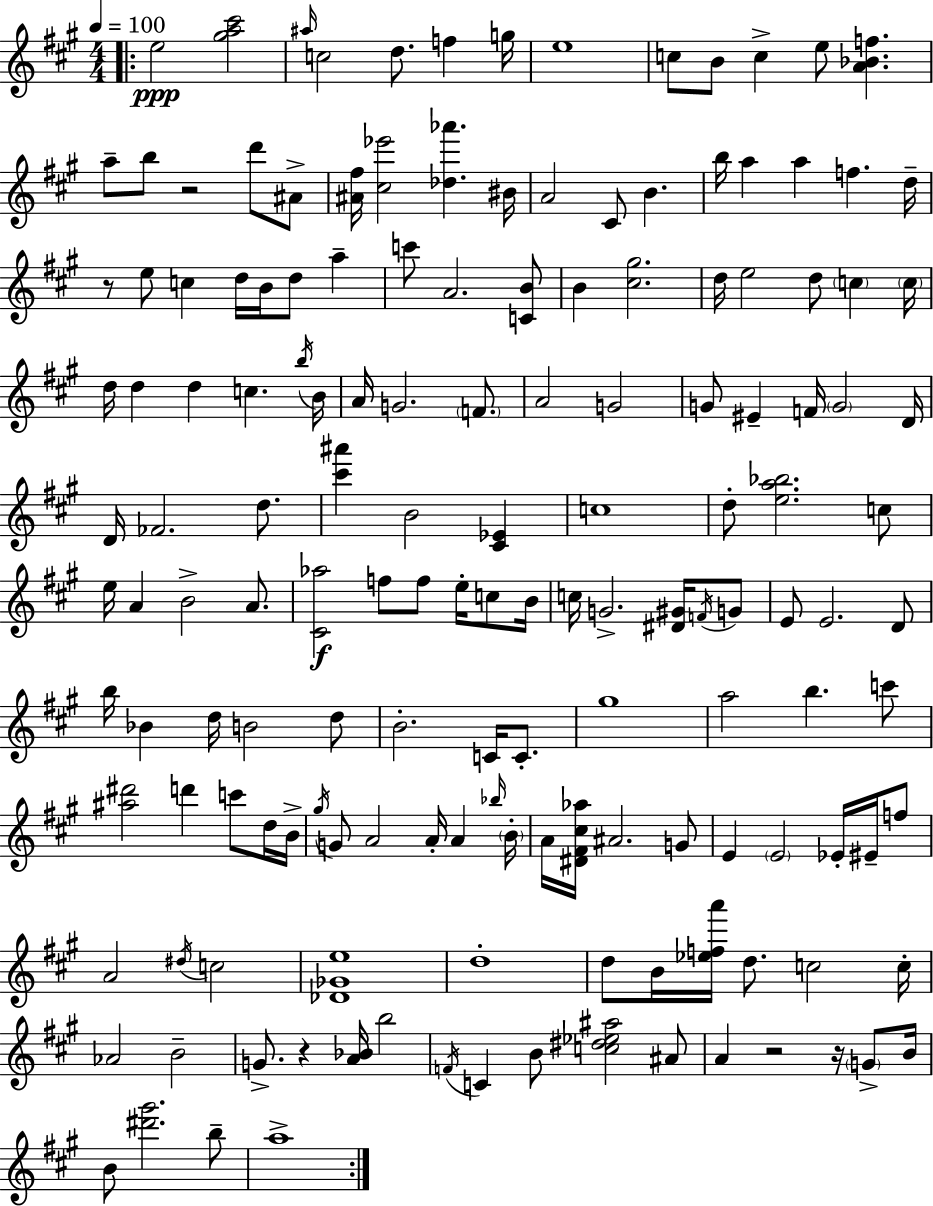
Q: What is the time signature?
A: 4/4